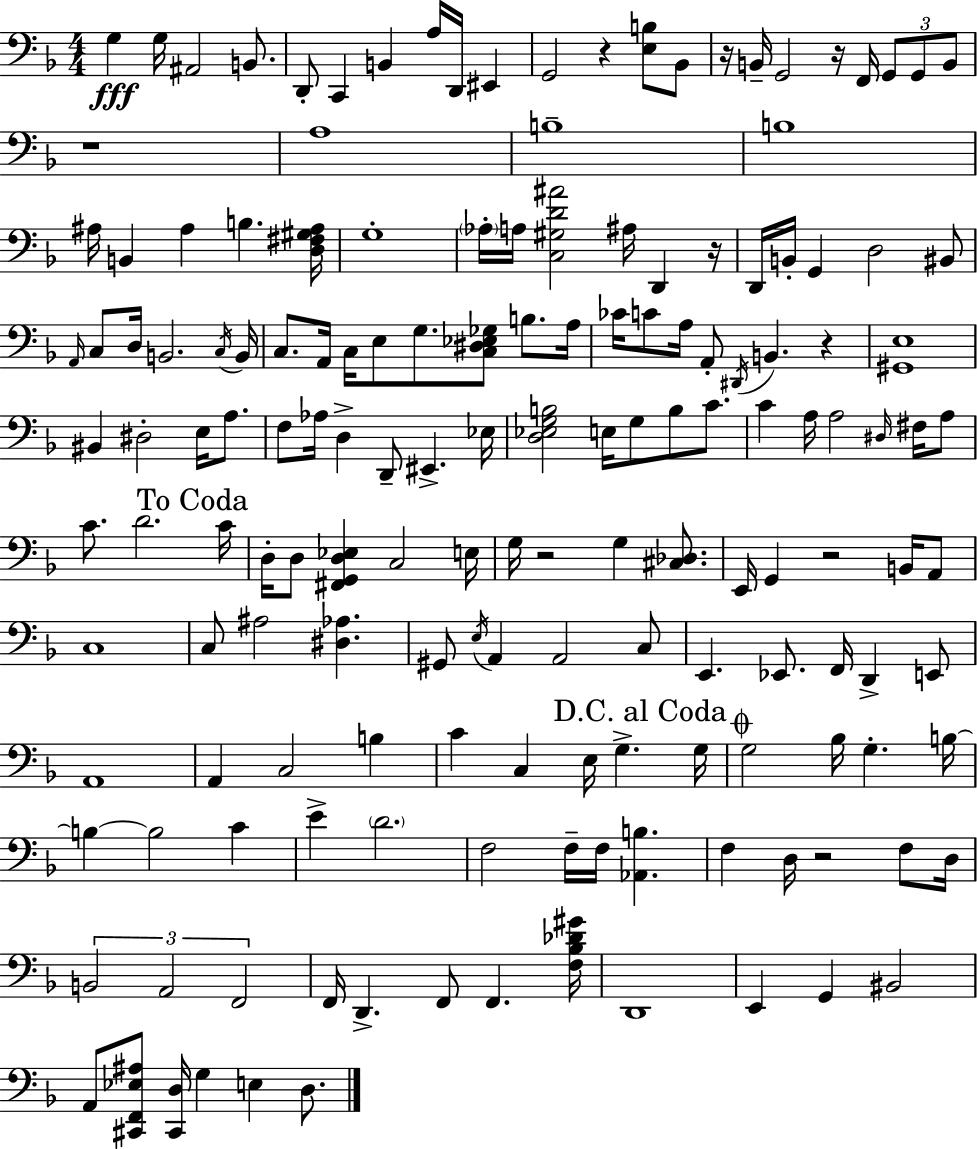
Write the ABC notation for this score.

X:1
T:
M:4/4
L:1/8
K:Dm clef=bass
!fff!G,2 G,/2 ^A,,4 =B,,3/2 | .D,, C,,2 =B,,2 A,/2 D,,/2 ^E,,2 | G,,4 z2 [E,=B,] _B,, | z/2 !tenuto!=B,,/2 G,,4 z/2 F,,/2 (3G,, G,, =B,, |
z8 | A,8 | !tenuto!=B,8 | =B,8 |
^A,/2 =B,,2 ^A,2 =B,3 [D,^F,^G,^A,]/2 | .G,8 | ._A,/2 =A,/2 [C,^G,D^A]4 ^A,/2 D,,2 z/2 | D,,/2 .=B,,/2 G,,2 D,4 ^B,, |
{A,,/2} C, D,/2 =B,,6 {/C,/2} =B,,/2 | C,3/2 A,,/2 C,/2 E, G,3/2 [C,^D,_E,_G,] =B,3/2 A,/2 | _C/2 =C A,/2 .A,, {/^D,,/2} =B,,3 z2 | [^G,,E,]8 |
^B,,2 .^D,4 E,/2 A,3/2 | F, _A,/2 !accent!D,2 !tenuto!D,, !accent!^E,,3 _E,/2 | [D,_E,G,=B,]4 =E,/2 G, =B, C3/2 | C2 A,/2 A,4 {^D,/2} ^F,/2 A, |
C3/2 D6 C/2 "^To Coda"| .D,/2 D, [^F,,G,,D,_E,]2 C,4 =E,/2 | G,/2 z4 G,2 [^C,_D,]3/2 | E,,/2 G,,2 z4 =B,,/2 A,, |
C,8 | C, ^A,4 [^D,_A,]3 | ^G,, {/E,/2} A,,2 A,,4 C, | E,,3 _E,,3/2 F,,/2 !accent!D,,2 =E,, |
A,,8 | A,,2 C,4 =B,2 | C2 C,2 E,/2 !accent!G,3 G,/2 "^D.C. al Coda"| !coda!G,4 B,/2 .G,3 =B,/2- |
=B,2- =B,4 C2 | !accent!E2 D6 | F,4 !tenuto!F,/2 F,/2 [_A,,=B,]3 | F,2 D,/2 z4 F, D,/2 |
(3=B,,4 A,,4 F,,4 | F,,/2 !accent!D,,3 F,, F,,3 [F,B,_D^G]/2 | D,,8 | E,,2 G,,2 ^B,,4 |
A,, [^C,,F,,_E,^A,] [^C,,D,]/2 G,2 =E,2 D,3/2 |]